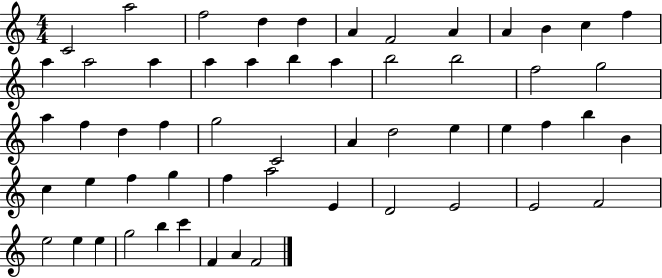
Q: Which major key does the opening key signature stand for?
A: C major